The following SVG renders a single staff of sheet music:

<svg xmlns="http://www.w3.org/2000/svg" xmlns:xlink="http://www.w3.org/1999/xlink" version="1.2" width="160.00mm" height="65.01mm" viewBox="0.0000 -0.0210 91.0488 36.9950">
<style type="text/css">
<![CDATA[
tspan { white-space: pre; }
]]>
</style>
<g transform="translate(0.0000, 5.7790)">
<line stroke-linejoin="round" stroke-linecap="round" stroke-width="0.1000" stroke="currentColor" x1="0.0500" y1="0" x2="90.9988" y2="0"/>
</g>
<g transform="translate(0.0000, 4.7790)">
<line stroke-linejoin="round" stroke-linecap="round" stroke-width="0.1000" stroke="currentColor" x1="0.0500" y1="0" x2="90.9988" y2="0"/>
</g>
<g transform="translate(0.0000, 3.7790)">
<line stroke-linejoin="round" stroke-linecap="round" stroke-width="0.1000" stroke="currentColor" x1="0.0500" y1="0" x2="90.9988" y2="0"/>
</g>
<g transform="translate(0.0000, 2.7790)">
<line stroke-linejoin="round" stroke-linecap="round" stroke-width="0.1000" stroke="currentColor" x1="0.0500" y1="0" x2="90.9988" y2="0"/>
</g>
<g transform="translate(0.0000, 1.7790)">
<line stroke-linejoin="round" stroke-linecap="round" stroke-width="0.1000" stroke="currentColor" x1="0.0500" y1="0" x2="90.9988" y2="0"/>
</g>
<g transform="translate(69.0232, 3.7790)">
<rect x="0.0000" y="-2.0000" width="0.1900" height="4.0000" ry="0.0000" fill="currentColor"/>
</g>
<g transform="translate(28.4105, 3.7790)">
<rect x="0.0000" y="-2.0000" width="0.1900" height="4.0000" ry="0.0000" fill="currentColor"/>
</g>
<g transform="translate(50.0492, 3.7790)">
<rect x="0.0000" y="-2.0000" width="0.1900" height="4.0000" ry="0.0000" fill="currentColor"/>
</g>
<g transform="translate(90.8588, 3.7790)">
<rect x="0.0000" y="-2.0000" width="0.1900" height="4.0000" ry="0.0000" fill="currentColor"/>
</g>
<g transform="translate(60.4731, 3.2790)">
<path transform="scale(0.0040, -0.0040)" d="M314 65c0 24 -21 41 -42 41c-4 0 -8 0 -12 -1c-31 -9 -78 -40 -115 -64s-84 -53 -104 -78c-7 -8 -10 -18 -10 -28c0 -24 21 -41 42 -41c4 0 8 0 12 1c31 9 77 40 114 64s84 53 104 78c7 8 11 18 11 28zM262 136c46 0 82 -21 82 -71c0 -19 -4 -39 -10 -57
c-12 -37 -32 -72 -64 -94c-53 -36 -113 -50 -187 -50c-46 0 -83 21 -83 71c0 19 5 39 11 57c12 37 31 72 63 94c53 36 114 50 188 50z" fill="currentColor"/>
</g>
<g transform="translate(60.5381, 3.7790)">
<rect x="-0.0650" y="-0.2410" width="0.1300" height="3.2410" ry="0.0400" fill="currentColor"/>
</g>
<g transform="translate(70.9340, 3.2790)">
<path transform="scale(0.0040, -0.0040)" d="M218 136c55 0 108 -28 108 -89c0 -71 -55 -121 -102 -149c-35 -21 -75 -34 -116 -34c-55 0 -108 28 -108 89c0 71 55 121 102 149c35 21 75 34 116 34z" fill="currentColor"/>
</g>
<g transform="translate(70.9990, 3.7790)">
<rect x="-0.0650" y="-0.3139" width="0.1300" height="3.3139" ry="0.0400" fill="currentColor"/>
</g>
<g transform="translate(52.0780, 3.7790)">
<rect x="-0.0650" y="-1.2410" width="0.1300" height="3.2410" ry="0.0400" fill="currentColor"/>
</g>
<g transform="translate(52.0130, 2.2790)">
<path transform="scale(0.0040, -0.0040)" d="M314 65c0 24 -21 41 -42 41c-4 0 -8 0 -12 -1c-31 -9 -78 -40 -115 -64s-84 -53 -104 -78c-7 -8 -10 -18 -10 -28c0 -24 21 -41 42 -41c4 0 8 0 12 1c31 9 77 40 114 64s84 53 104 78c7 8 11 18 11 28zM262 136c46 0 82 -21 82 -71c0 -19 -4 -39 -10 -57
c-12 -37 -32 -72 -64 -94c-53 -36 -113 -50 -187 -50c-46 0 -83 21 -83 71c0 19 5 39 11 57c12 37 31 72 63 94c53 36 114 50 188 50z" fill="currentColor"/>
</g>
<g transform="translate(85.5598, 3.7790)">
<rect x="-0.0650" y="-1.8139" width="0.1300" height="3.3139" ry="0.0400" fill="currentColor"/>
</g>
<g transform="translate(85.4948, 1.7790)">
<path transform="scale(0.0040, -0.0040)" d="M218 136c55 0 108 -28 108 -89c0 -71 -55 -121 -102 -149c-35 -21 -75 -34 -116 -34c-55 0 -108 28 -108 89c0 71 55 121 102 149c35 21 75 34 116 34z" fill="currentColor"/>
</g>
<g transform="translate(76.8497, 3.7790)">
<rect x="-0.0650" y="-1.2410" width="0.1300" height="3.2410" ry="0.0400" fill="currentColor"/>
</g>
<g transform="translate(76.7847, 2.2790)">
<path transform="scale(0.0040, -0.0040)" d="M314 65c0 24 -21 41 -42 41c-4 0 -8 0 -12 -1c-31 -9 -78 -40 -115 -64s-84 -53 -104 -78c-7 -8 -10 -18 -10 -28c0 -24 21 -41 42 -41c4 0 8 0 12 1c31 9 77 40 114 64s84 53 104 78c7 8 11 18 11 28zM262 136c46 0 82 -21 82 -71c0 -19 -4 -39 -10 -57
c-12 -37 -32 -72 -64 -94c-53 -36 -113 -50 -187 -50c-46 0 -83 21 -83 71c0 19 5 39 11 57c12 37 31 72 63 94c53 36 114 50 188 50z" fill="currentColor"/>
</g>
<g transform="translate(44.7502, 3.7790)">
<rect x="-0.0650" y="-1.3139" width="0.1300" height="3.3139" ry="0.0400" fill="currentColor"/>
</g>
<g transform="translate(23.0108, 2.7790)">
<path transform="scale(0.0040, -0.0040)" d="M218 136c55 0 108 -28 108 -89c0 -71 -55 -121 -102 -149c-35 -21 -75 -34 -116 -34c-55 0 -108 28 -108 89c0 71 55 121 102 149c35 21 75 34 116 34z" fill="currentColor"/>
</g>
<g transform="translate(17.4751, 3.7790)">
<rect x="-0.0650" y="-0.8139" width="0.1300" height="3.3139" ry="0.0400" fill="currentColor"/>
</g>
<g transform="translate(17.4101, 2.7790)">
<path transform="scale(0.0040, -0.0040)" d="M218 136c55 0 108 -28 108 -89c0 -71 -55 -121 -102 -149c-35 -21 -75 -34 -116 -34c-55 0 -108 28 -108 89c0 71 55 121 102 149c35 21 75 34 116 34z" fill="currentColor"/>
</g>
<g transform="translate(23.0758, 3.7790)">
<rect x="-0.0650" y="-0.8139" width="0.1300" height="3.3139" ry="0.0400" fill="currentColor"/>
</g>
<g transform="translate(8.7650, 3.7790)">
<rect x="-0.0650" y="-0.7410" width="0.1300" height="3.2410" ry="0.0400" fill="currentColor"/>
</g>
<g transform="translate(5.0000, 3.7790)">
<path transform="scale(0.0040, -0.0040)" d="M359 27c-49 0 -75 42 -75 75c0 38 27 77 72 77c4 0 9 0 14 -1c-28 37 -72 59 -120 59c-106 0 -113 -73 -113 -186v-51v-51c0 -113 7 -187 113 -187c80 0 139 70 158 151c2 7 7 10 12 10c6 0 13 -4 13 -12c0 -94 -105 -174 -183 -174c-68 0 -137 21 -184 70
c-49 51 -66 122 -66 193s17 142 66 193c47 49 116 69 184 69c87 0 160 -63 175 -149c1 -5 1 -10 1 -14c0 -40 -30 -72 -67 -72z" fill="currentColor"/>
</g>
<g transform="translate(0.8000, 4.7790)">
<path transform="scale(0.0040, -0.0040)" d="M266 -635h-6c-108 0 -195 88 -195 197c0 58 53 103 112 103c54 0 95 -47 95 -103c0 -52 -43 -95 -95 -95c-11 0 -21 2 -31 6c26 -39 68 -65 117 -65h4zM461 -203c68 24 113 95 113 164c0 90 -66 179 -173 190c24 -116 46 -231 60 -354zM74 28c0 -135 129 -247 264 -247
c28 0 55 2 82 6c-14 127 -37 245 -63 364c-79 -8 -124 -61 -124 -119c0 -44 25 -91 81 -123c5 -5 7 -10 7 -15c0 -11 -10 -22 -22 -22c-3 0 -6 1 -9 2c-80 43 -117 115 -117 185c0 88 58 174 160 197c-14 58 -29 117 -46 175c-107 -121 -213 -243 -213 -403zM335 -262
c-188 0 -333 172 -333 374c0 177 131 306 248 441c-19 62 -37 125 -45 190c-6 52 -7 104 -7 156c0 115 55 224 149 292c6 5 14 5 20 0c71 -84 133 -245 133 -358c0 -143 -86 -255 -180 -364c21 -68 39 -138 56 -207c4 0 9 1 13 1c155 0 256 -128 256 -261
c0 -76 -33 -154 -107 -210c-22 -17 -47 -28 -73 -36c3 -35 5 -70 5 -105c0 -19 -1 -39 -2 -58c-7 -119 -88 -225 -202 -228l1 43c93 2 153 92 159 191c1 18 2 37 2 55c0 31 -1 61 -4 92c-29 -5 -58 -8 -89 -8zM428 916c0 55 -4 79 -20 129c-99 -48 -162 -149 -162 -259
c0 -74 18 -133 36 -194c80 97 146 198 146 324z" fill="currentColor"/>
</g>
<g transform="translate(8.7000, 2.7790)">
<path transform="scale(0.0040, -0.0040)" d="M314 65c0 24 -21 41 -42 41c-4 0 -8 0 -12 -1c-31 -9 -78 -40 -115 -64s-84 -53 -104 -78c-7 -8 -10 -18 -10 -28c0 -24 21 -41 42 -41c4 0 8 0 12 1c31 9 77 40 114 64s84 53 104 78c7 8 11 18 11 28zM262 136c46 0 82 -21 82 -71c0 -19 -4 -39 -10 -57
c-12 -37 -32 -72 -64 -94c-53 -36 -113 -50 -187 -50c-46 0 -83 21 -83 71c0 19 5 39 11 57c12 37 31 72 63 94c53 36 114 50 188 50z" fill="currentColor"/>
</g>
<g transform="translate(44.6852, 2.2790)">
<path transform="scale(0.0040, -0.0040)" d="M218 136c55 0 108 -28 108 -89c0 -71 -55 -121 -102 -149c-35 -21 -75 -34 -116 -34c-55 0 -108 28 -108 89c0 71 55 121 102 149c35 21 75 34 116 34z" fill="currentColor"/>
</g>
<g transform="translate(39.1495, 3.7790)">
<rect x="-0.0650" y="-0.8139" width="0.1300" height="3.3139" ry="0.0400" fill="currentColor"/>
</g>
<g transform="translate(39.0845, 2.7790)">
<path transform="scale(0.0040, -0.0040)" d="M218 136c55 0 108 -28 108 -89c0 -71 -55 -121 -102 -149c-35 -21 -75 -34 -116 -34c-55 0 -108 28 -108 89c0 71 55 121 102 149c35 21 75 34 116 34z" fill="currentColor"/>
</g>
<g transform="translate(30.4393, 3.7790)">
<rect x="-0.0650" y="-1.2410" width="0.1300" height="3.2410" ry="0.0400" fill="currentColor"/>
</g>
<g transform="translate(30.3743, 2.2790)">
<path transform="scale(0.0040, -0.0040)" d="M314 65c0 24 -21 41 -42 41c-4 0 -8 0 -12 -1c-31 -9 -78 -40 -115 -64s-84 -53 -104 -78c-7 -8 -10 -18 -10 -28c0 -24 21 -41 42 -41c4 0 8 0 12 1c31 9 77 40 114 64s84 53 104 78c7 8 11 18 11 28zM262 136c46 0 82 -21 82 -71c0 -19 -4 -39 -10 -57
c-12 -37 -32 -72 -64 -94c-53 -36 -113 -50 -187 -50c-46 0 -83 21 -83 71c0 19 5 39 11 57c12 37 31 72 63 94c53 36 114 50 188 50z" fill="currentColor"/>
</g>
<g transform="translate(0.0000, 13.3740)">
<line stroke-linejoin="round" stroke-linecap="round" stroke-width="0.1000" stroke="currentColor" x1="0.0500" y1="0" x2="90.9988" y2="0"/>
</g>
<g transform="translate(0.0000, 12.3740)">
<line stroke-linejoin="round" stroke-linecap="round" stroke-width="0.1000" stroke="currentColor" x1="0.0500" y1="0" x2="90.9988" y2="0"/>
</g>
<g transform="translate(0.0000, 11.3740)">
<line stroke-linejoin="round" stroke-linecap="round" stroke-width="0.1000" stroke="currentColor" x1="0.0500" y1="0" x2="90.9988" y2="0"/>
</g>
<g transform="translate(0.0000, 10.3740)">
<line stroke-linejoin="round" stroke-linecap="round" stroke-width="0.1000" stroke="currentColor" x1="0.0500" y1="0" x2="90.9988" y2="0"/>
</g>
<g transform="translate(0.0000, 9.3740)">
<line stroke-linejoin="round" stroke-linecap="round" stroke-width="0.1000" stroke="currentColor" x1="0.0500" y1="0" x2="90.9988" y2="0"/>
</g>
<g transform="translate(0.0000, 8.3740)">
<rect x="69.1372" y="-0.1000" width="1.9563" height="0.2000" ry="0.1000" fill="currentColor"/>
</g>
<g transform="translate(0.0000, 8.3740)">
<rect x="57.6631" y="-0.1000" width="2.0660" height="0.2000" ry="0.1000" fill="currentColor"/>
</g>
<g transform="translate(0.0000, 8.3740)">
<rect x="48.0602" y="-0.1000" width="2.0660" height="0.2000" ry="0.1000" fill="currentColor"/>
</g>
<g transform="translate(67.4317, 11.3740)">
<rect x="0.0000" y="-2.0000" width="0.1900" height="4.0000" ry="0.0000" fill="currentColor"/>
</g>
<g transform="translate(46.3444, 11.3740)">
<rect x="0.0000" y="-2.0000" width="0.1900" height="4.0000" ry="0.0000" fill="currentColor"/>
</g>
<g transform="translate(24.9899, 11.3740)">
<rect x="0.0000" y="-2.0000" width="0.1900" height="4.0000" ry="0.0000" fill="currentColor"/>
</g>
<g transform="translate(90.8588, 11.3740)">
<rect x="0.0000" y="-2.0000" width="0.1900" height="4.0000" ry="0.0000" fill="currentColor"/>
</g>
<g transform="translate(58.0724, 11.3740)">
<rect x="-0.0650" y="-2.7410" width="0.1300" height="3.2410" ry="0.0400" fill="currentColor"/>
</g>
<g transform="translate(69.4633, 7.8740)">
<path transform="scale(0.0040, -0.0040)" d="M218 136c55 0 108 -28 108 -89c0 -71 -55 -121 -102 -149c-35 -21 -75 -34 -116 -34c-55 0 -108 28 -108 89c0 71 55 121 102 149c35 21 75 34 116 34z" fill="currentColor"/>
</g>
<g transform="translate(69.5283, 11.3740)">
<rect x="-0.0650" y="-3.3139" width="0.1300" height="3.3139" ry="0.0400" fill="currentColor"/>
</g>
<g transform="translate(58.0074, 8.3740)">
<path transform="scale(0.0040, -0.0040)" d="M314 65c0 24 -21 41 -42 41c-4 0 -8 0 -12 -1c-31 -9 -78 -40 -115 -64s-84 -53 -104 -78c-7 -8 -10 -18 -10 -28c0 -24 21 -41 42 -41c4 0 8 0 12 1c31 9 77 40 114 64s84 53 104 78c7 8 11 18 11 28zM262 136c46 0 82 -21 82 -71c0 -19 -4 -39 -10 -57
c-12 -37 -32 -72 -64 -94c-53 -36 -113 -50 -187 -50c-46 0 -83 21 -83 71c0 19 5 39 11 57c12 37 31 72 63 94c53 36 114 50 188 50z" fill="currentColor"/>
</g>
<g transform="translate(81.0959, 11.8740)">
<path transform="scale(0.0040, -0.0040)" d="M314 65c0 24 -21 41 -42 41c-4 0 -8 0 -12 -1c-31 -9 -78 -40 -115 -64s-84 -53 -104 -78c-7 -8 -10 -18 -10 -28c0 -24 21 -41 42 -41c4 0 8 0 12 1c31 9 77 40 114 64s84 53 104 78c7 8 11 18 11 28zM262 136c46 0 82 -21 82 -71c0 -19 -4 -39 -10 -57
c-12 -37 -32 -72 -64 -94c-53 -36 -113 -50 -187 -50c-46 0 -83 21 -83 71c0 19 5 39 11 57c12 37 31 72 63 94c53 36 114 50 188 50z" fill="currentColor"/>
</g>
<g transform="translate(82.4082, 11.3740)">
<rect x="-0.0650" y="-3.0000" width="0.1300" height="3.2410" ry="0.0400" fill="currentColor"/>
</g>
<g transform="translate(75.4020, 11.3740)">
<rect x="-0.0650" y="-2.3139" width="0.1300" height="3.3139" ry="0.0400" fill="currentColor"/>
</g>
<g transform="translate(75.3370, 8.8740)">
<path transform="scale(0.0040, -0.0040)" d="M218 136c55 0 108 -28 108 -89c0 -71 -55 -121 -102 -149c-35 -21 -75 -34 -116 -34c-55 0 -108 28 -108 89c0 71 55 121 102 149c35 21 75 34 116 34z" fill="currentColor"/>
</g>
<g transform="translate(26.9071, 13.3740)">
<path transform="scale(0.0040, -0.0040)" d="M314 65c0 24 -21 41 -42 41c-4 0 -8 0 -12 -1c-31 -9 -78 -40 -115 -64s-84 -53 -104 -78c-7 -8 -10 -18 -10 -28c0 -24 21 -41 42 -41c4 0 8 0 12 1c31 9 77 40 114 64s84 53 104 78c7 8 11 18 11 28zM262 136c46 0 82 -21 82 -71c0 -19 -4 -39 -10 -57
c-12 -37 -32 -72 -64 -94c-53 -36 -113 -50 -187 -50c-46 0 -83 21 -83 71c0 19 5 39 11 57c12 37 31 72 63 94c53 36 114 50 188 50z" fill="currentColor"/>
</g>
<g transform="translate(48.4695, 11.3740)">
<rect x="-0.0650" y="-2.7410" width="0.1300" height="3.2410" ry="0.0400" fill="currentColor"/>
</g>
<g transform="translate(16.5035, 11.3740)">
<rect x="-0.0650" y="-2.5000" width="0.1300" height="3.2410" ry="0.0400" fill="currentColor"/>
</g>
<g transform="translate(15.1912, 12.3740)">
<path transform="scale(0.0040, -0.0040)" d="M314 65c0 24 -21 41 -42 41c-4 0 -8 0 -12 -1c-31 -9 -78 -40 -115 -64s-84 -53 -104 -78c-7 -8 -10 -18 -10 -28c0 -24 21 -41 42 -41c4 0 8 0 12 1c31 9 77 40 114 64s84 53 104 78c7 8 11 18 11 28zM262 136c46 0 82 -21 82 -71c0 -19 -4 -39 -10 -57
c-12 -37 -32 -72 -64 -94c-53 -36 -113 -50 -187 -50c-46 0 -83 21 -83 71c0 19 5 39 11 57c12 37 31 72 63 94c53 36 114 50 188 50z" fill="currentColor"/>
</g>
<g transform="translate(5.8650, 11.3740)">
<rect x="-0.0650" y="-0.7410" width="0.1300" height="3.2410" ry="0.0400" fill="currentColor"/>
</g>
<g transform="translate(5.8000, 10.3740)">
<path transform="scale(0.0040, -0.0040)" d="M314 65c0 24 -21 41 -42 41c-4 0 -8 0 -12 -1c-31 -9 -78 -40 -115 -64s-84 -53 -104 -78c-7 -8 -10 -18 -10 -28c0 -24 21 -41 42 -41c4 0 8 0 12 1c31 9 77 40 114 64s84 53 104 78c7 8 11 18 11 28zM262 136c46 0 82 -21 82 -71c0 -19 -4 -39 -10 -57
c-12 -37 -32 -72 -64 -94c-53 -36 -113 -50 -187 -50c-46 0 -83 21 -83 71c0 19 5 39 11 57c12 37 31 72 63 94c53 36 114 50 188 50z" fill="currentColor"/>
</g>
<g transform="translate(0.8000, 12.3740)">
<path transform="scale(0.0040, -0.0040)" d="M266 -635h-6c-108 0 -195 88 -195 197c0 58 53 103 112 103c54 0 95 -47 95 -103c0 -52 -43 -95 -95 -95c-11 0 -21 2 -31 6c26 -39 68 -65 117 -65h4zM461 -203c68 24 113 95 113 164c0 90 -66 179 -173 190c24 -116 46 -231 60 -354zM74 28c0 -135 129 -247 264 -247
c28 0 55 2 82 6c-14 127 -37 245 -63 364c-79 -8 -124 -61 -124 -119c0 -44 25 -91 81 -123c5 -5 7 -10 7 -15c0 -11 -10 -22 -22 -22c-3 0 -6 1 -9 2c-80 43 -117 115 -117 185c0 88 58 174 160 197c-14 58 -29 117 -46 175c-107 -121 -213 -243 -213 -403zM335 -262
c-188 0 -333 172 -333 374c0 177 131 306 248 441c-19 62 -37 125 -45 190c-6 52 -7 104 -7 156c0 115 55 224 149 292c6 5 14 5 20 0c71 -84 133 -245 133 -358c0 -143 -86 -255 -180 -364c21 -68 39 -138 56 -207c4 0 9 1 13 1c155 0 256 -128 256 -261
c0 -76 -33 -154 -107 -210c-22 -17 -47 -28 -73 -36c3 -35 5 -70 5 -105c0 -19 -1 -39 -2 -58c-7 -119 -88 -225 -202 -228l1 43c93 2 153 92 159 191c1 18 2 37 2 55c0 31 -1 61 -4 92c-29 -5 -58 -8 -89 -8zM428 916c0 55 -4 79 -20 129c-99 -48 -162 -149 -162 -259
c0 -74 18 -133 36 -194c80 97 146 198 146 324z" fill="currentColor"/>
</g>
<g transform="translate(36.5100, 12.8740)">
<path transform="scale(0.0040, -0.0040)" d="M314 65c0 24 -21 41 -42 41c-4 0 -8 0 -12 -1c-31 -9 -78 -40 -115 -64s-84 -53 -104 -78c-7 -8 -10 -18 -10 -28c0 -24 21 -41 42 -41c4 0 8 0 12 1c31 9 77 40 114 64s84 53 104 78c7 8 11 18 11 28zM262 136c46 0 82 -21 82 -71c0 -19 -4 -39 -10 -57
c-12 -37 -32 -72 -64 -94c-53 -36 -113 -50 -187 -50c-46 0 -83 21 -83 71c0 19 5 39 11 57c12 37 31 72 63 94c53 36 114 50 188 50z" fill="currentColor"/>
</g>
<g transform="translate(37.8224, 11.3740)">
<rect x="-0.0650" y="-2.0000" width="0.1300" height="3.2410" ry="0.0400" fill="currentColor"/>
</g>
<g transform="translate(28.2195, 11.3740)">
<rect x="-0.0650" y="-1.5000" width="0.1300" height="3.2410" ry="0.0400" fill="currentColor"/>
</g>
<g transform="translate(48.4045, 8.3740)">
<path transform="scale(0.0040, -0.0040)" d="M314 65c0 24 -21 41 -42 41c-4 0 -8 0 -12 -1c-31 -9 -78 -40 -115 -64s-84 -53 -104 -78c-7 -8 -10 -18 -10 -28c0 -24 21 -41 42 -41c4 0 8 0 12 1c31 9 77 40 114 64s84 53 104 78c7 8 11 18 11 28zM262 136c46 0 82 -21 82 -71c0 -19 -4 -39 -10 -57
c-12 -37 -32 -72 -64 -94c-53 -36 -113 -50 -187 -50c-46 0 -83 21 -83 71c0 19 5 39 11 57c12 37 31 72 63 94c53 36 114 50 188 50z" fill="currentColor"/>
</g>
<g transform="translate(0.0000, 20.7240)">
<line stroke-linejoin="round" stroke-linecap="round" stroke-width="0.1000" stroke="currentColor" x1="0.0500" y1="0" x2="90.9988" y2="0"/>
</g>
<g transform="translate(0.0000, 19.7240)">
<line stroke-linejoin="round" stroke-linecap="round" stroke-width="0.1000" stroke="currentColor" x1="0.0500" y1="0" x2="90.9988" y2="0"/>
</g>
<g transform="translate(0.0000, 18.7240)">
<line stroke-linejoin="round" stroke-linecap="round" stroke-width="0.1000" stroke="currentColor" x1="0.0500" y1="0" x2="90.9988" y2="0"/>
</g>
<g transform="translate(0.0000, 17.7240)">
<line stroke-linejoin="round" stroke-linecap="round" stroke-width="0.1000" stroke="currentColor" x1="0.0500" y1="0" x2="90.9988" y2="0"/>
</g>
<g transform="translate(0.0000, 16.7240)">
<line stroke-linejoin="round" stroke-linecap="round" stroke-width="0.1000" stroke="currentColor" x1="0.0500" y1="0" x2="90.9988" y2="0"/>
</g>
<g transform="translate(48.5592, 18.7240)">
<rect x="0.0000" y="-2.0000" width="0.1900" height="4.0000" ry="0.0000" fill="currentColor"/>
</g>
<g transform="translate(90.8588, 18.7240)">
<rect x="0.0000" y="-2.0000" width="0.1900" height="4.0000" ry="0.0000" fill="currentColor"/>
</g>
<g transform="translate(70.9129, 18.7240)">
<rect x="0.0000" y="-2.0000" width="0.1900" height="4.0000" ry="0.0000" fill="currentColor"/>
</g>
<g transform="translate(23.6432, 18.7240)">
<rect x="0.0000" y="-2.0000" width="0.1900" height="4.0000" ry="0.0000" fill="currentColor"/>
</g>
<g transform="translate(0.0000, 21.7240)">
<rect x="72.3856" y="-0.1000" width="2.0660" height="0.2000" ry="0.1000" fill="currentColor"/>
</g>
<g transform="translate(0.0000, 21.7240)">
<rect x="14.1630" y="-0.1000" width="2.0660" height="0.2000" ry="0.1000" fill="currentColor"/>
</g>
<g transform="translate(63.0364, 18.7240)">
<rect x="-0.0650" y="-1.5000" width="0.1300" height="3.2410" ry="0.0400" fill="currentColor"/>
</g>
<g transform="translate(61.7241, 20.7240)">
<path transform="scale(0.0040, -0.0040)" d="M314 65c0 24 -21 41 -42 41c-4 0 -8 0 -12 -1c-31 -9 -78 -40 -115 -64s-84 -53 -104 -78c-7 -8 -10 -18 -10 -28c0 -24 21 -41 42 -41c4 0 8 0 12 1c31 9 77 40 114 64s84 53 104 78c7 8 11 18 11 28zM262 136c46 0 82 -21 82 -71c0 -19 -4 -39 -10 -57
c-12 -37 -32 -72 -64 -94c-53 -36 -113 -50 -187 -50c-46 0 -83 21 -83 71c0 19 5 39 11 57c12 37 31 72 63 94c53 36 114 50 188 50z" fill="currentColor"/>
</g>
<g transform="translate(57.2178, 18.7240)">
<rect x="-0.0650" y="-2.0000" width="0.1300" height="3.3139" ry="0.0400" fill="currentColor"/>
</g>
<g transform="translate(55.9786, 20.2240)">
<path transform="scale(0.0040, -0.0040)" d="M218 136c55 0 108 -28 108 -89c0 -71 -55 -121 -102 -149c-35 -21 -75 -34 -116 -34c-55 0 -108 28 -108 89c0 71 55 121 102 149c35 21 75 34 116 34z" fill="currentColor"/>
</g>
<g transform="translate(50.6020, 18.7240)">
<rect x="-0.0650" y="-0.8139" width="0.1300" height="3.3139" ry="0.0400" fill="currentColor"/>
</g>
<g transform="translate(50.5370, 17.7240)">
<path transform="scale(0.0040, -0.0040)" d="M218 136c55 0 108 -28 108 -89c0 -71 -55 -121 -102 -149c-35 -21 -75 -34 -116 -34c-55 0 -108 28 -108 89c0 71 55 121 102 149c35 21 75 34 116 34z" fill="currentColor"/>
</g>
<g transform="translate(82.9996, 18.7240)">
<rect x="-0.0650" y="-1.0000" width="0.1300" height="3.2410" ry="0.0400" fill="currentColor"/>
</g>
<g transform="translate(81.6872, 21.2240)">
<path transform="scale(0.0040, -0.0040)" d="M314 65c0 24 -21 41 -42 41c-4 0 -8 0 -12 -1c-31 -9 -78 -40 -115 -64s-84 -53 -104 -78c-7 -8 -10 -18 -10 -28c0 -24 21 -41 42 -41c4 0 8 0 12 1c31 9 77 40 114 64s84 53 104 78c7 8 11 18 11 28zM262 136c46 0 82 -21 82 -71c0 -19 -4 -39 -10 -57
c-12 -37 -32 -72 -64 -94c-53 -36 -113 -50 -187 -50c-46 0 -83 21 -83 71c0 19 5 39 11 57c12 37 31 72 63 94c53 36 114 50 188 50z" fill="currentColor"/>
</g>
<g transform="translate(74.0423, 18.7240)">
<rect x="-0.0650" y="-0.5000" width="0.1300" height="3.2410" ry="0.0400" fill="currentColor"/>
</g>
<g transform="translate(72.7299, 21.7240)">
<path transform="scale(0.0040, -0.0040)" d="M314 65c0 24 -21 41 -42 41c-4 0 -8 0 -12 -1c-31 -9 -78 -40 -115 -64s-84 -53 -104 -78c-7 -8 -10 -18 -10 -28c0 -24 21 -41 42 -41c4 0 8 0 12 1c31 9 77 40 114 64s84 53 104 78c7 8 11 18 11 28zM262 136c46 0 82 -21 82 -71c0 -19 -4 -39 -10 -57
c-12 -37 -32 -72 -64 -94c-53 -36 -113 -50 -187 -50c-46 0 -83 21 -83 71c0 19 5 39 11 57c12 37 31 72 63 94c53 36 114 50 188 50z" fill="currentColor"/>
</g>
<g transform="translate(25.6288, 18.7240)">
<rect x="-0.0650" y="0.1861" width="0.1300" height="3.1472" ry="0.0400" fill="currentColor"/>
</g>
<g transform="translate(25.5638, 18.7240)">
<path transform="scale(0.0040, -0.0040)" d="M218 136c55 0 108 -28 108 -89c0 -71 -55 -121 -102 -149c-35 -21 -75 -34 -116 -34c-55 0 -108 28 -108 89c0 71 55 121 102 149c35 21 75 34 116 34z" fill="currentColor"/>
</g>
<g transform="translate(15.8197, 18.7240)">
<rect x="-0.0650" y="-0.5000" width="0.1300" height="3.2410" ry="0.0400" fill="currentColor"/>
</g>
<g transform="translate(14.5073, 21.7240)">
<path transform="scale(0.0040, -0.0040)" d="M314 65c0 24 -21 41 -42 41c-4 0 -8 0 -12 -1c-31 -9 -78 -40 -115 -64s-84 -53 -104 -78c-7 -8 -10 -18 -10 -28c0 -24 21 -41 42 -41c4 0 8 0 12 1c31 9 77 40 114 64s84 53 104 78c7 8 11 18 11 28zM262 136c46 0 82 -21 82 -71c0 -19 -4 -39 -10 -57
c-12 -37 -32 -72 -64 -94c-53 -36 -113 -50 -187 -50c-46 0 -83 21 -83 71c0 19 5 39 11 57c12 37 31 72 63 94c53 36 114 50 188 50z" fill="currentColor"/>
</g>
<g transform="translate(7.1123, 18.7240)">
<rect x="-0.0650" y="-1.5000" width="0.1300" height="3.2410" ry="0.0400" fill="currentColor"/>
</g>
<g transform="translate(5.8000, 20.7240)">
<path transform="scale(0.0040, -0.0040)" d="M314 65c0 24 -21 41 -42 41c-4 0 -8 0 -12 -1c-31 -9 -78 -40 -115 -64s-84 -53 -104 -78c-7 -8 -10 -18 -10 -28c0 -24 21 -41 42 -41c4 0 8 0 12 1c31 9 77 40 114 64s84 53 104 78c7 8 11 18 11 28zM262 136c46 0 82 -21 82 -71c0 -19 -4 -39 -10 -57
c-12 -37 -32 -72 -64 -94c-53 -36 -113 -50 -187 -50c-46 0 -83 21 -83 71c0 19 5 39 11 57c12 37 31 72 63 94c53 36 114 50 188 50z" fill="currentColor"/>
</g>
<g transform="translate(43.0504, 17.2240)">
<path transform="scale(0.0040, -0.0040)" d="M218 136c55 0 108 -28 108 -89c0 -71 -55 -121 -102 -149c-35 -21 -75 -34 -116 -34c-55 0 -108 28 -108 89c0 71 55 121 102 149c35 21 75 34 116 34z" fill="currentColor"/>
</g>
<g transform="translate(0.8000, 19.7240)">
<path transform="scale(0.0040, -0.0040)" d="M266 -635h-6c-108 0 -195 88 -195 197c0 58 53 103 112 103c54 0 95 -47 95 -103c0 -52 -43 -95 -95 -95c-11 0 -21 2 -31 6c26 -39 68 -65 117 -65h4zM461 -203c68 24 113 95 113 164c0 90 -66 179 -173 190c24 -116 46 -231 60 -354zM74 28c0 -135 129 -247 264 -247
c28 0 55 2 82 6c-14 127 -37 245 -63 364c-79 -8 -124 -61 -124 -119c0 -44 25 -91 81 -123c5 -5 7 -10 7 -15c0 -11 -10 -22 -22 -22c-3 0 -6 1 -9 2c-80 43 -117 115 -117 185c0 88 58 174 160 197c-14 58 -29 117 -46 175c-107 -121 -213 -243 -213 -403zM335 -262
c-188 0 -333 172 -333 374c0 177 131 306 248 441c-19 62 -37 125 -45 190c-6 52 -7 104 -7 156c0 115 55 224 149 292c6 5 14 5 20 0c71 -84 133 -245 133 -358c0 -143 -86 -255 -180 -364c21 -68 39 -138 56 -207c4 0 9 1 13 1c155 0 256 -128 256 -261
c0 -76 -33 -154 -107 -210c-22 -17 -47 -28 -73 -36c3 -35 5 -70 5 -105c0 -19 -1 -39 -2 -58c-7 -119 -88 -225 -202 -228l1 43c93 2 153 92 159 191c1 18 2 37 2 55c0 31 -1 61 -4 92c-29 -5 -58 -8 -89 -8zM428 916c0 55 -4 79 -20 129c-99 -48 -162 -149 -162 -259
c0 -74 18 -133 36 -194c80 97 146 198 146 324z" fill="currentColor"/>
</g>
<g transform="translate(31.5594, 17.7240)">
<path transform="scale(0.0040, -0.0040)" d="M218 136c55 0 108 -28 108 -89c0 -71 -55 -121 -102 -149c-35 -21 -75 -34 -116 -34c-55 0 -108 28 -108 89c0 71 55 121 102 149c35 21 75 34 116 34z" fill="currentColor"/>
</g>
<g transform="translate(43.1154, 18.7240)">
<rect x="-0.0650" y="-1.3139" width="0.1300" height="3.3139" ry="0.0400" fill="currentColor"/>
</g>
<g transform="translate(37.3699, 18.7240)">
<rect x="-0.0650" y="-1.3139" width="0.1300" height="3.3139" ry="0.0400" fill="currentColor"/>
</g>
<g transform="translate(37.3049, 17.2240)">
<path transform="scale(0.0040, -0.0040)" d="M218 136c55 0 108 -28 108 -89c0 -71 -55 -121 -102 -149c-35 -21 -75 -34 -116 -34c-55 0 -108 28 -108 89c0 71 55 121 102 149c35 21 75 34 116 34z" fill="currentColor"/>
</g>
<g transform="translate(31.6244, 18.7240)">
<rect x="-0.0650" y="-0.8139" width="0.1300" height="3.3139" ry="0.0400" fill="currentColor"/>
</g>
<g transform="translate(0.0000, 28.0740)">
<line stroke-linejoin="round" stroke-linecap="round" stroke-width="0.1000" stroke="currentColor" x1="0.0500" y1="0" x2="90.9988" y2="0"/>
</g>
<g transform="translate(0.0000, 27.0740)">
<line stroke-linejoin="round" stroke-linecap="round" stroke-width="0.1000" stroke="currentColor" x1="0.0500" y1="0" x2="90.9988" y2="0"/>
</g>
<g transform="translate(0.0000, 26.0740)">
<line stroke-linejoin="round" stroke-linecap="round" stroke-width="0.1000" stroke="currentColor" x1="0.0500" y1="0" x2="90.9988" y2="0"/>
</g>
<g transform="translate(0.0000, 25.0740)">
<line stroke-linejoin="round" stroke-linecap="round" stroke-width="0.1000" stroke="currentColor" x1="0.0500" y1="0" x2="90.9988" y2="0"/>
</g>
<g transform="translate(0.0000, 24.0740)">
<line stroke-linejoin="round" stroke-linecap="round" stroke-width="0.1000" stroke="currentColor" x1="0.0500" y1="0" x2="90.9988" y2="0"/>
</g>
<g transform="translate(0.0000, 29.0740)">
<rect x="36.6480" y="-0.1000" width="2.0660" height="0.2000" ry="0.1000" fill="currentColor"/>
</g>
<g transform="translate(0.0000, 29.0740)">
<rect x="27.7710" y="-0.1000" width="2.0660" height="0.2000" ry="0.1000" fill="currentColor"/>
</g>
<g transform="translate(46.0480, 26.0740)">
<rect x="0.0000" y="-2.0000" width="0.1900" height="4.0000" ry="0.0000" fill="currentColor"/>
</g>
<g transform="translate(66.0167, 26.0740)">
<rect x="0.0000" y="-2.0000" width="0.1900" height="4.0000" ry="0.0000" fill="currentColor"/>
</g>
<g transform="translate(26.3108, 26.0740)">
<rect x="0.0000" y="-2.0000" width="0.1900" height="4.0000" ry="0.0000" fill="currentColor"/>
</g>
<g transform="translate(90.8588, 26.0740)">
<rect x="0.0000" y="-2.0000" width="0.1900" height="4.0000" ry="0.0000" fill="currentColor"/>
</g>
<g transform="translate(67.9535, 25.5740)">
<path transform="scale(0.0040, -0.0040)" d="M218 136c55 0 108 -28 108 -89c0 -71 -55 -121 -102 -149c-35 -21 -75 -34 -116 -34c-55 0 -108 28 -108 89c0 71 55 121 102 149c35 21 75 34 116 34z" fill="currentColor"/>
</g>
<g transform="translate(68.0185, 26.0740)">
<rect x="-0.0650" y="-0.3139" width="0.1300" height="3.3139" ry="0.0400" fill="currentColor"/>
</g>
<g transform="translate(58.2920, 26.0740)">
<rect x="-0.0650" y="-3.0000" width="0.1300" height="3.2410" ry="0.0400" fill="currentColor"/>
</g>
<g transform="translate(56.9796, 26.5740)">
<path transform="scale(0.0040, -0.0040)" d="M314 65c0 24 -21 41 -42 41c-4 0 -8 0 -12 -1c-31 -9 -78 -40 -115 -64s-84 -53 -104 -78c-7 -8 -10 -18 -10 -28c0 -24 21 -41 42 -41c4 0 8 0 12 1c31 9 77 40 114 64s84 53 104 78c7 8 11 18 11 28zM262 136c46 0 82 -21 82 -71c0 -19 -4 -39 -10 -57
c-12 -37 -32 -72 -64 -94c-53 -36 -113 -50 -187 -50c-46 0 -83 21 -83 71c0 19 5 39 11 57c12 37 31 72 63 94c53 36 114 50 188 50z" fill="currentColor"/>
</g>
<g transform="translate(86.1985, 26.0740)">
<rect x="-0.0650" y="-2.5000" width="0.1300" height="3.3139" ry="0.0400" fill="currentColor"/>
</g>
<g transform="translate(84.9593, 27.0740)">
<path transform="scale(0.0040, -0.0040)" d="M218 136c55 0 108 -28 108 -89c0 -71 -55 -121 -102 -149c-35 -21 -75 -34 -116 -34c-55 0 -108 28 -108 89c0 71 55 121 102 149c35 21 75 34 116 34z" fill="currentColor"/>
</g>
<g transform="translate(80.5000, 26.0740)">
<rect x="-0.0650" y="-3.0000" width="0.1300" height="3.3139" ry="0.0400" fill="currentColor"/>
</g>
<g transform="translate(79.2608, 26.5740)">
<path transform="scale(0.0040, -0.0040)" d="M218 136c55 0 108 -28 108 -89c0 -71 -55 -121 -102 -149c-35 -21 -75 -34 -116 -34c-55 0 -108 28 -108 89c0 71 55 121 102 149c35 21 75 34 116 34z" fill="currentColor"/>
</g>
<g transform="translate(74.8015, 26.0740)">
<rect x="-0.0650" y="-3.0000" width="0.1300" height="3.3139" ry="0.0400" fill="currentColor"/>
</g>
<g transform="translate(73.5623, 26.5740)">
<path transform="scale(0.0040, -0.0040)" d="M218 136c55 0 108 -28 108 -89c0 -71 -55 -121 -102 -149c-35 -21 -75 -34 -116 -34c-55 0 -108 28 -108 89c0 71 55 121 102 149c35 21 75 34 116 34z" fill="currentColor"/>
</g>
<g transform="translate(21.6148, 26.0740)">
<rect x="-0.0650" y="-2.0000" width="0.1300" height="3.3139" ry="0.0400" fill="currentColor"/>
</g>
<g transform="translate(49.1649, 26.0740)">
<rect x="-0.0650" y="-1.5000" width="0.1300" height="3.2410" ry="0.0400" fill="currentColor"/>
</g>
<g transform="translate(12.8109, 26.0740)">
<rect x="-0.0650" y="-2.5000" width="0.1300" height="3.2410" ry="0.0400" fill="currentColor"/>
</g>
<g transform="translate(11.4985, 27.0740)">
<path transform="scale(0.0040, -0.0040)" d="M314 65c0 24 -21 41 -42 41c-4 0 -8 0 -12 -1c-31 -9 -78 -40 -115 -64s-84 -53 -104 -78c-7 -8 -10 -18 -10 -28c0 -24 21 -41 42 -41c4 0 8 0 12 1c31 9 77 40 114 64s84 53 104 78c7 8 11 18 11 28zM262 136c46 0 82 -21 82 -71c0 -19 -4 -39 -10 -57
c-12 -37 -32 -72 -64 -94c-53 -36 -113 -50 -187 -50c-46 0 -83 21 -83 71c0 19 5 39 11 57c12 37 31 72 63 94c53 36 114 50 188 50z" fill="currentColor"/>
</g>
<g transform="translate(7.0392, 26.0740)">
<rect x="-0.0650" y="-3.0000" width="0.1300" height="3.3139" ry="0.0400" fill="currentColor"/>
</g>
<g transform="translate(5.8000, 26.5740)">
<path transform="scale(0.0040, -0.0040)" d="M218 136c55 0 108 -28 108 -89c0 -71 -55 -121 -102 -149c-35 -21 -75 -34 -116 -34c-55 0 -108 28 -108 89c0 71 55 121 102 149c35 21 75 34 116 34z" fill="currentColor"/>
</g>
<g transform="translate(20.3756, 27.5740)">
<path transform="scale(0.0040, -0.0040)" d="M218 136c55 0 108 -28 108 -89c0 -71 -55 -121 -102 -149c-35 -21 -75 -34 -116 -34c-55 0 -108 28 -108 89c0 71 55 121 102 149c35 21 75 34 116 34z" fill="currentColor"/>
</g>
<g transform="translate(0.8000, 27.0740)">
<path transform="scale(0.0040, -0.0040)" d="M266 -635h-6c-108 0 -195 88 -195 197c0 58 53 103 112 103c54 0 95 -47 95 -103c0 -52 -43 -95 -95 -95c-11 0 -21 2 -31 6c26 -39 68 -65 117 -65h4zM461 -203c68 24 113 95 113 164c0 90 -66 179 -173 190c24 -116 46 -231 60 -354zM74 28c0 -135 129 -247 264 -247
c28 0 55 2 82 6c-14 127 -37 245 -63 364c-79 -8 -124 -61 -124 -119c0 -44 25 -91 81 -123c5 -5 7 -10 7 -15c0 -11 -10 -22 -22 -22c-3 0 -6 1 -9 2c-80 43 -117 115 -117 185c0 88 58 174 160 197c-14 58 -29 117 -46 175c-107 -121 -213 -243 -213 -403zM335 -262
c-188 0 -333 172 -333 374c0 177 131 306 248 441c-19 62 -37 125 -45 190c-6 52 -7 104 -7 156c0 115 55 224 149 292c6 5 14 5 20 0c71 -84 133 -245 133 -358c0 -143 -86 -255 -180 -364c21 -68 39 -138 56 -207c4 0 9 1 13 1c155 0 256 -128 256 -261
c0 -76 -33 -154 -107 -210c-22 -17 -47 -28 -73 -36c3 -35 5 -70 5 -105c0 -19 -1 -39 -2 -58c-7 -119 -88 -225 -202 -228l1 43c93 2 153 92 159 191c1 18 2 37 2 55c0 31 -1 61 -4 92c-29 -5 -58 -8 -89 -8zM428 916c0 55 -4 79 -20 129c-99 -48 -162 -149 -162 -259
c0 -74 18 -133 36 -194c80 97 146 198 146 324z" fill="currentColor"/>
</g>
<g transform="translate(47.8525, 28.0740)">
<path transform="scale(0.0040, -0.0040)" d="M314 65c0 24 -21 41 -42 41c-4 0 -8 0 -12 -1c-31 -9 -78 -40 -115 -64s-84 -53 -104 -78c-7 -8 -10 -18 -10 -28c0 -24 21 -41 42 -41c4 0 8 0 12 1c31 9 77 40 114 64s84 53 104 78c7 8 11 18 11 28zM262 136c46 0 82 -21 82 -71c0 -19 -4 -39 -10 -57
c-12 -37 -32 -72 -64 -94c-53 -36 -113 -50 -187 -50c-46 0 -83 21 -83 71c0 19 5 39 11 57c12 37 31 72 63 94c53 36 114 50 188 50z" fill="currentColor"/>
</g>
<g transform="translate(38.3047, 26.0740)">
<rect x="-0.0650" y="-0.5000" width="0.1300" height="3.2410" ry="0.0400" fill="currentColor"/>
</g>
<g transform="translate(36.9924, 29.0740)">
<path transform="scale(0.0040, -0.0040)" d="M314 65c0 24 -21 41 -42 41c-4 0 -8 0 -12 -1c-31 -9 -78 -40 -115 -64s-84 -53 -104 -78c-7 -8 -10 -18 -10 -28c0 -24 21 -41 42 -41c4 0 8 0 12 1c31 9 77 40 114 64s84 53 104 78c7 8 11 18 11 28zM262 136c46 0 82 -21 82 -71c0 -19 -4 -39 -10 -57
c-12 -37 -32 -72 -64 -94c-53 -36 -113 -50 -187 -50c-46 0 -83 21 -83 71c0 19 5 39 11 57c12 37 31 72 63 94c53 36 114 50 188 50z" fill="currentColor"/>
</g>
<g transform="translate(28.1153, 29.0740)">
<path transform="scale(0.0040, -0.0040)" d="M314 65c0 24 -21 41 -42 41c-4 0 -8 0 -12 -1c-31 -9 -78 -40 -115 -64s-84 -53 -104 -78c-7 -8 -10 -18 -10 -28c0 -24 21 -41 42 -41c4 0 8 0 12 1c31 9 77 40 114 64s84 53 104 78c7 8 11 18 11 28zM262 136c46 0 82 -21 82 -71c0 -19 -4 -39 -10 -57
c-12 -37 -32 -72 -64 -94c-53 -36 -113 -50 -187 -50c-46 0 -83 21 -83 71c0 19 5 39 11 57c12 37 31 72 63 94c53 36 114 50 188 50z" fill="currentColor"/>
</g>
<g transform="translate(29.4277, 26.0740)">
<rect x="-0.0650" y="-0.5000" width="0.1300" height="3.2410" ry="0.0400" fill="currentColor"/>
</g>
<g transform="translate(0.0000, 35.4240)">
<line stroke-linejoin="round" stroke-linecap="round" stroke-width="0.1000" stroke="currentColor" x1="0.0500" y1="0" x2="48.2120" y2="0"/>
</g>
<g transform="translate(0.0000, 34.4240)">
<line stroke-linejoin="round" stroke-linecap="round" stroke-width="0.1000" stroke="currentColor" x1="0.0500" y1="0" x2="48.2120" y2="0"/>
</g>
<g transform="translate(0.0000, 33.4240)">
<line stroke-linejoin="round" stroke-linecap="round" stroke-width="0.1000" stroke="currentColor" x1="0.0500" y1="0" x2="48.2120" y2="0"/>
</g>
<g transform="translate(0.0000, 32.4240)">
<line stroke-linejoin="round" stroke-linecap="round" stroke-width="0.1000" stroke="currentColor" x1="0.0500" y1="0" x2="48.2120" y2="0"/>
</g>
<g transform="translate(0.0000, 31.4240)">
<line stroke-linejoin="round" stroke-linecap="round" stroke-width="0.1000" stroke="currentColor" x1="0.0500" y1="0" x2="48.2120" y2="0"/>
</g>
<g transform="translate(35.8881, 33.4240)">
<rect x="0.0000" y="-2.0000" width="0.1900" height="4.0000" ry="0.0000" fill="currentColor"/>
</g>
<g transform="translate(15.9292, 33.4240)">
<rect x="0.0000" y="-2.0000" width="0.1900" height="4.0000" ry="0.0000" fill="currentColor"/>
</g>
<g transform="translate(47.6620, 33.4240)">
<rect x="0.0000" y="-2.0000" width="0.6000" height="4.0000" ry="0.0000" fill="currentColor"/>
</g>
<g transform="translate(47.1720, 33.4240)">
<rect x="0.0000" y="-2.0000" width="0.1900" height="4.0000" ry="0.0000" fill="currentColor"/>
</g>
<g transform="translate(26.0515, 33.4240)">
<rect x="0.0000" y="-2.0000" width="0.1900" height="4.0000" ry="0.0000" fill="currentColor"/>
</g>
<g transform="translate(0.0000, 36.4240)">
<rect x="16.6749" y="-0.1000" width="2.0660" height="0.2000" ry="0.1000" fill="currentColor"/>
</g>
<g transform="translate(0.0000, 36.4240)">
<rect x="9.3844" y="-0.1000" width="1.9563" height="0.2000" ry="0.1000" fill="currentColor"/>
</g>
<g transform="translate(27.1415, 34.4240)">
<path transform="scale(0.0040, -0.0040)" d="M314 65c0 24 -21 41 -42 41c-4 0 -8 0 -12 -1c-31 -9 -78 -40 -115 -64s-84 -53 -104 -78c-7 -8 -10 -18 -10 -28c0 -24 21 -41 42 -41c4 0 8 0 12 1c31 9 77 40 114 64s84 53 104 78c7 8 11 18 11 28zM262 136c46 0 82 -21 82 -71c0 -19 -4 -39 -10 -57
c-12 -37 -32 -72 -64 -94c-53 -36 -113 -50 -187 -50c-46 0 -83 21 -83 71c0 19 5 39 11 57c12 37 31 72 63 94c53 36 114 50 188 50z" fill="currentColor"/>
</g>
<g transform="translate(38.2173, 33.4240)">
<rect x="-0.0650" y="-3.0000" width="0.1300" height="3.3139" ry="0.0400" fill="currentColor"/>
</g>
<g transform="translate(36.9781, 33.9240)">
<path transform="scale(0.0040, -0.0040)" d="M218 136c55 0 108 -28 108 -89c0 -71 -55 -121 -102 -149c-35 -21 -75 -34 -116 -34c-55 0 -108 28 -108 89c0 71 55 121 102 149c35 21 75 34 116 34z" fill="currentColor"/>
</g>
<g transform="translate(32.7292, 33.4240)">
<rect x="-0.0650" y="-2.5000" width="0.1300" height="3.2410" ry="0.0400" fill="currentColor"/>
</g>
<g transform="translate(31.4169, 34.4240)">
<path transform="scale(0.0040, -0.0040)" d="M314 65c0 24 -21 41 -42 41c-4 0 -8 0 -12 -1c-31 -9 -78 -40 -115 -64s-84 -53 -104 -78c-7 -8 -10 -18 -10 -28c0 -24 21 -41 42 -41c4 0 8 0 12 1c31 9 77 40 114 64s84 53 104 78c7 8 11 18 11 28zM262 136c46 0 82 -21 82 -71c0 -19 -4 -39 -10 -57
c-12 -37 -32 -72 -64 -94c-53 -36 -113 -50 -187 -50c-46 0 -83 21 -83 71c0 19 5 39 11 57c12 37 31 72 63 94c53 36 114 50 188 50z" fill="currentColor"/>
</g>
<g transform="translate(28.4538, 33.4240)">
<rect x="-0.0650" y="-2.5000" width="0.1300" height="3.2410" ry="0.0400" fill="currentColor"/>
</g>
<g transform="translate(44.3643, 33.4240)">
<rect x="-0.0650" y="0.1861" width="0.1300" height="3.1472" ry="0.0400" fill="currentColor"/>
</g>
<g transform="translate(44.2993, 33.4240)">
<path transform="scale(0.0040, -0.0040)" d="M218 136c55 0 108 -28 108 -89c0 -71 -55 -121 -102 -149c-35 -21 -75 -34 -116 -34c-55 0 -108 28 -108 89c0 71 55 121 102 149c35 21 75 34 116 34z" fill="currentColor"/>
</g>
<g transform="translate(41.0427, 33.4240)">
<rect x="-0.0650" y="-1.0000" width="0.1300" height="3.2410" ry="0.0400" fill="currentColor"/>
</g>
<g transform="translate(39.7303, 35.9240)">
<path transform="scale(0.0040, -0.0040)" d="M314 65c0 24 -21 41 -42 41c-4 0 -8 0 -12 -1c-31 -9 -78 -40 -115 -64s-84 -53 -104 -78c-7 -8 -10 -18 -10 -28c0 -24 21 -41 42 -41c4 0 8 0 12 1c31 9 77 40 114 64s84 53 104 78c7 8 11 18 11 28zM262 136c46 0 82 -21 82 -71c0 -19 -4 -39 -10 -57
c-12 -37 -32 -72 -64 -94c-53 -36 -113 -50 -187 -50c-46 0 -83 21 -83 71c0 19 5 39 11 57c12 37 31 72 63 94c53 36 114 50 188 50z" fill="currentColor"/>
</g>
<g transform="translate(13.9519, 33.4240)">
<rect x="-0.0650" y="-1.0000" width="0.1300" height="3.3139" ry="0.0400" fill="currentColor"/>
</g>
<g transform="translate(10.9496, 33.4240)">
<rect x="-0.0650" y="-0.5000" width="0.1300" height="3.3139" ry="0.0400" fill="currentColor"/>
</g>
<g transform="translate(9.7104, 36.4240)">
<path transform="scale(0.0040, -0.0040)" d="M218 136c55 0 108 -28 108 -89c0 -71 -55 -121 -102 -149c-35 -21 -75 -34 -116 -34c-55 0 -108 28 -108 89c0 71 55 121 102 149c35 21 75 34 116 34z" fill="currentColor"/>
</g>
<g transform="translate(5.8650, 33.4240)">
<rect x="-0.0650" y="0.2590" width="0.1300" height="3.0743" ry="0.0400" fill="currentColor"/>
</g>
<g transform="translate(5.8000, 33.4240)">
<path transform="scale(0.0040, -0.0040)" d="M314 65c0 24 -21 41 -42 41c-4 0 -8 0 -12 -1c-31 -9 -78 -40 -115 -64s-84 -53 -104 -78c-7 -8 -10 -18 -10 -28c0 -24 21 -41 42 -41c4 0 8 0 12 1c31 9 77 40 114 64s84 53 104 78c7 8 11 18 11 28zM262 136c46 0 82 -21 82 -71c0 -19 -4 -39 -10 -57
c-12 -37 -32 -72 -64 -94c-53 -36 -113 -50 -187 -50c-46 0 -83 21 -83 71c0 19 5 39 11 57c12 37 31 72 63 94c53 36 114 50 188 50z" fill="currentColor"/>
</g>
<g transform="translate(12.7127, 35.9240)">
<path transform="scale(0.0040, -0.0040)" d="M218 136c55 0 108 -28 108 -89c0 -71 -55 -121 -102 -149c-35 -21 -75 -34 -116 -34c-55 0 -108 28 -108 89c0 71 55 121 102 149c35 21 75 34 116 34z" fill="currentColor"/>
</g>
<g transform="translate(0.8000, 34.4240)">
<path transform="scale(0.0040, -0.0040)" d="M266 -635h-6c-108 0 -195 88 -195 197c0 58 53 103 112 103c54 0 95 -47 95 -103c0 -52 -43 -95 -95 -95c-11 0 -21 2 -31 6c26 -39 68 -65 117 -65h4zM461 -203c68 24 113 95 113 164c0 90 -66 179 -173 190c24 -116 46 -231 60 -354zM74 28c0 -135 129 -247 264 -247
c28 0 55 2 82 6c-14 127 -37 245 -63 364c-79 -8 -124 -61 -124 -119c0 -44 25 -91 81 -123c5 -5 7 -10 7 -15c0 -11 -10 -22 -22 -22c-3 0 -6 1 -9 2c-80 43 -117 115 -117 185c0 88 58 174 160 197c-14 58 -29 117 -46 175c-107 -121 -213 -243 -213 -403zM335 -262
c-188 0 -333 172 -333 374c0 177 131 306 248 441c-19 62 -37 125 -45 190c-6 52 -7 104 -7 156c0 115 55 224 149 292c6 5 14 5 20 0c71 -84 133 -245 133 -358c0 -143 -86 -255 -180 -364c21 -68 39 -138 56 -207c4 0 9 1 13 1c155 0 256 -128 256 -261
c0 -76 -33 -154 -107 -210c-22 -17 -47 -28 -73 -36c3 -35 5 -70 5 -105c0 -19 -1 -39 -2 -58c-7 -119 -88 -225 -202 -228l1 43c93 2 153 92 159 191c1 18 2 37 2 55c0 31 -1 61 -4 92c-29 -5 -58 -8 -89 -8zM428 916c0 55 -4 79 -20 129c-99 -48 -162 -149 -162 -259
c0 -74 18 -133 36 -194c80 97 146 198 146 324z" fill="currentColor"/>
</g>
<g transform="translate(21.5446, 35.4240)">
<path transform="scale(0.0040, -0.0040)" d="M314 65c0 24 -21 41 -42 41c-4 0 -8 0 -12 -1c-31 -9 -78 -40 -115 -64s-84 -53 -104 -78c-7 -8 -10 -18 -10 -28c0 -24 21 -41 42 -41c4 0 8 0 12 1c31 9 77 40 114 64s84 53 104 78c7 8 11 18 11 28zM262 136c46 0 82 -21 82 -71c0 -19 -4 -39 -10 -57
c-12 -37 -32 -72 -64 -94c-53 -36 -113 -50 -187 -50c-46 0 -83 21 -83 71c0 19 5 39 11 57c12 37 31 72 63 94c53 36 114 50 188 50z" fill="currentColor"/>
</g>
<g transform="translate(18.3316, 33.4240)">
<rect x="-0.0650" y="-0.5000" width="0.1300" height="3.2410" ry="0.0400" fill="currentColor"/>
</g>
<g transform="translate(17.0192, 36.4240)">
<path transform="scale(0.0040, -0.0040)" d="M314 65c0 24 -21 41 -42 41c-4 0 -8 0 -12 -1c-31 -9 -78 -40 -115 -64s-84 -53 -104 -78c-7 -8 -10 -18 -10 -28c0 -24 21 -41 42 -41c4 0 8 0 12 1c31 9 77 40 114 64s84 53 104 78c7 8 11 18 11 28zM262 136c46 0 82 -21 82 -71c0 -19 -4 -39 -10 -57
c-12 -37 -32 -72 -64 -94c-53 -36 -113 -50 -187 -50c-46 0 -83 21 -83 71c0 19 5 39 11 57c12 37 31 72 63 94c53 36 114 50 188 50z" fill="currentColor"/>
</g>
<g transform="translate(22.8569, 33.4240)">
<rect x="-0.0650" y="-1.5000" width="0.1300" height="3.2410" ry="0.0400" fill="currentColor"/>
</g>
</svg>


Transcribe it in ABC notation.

X:1
T:
M:C
L:1/8
K:C
d4 d2 d2 | e4 d2 e2 | e4 c4 | c2 e4 f2 |
d4 G4 | E4 F4 | a4 a4 | b2 g2 A4 |
E4 C4 | B2 d2 e2 e2 | d2 F2 E4 | C4 D4 |
A2 G4 F2 | C4 C4 | E4 A4 | c2 A2 A2 G2 |
B4 C2 D2 | C4 E4 | G4 G4 | A2 D4 B2 |]